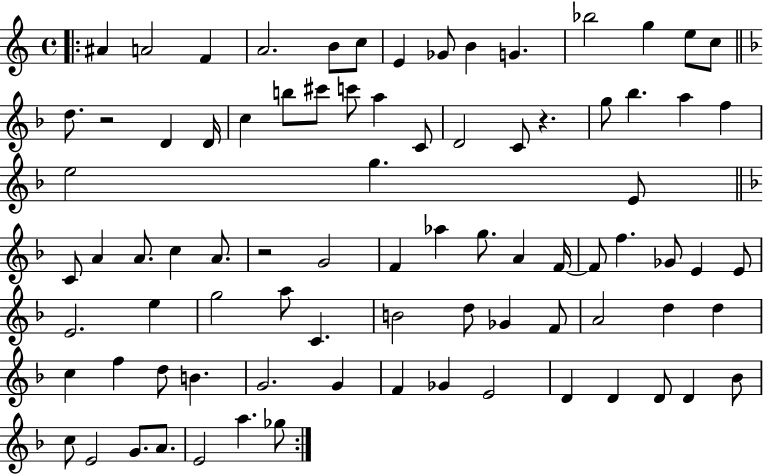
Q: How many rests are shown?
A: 3